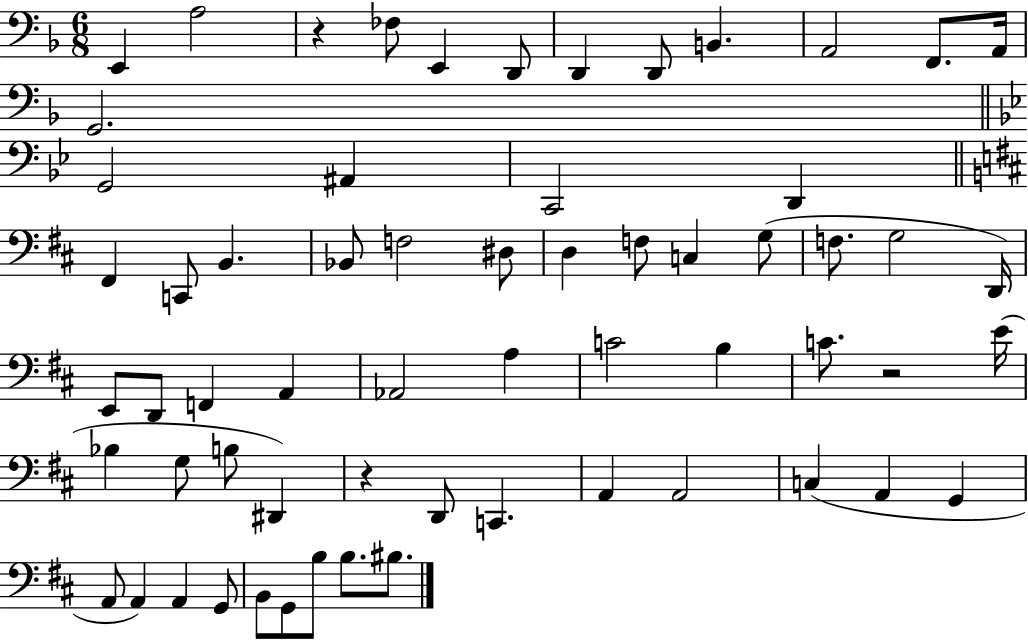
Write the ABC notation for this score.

X:1
T:
M:6/8
L:1/8
K:F clef=bass
E,,2 A,4 | z2 _F, E,,2 D,, | D,,2 D,, =B,,3 | A,,4 F,,3/2 A,,/2 |
G,,6 ||
K:Gm clef=bass
G,,4 ^A,,2 | C,,4 D,,2 ||
K:D clef=bass
F,,2 =C,, B,,3 | _B,, =F,4 ^D, | D,2 =F, =C,2 (G, | =F,3/2 G,4 D,,/2) |
E,, D,, =F,,2 A,,2 | _A,,4 =A,2 | =C4 B,2 | =C3/2 z4 (E/2 |
_B,2 G, =B, ^D,,2) | z2 D,, =C,,3 | A,,2 A,,4 | (=C,2 A,,2 G,,2 |
A,, A,,2) A,,2 G,, | B,, G,, B, B,3/2 ^B,3/2 |]